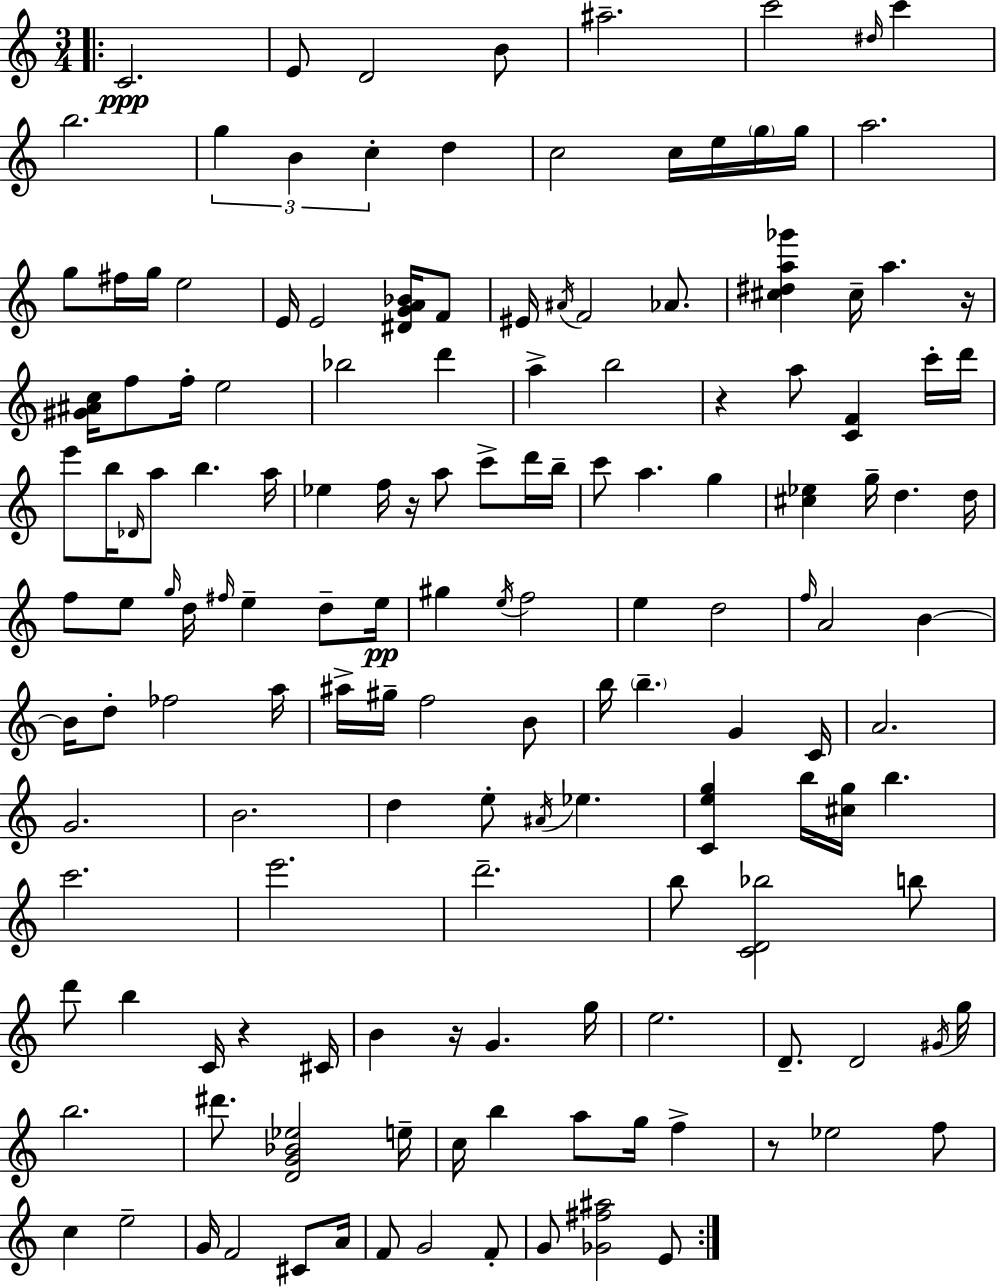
C4/h. E4/e D4/h B4/e A#5/h. C6/h {D#5/s} C6/q B5/h. 3(G5/q B4/q C5/q) D5/q C5/h C5/s E5/s G5/s G5/s A5/h. G5/e F#5/s G5/s E5/h E4/s E4/h [D#4,G4,A4,Bb4]/s F4/e E#4/s {A#4/s} F4/h Ab4/e. [C#5,D#5,A5,Gb6]/q C#5/s A5/q. R/s [G#4,A#4,C5]/s F5/e F5/s E5/h Bb5/h D6/q A5/q B5/h R/q A5/e [C4,F4]/q C6/s D6/s E6/e B5/s {Db4/s} A5/e B5/q. A5/s Eb5/q F5/s R/s A5/e C6/e D6/s B5/s C6/e A5/q. G5/q [C#5,Eb5]/q G5/s D5/q. D5/s F5/e E5/e {G5/s} D5/s {F#5/s} E5/q D5/e E5/s G#5/q {E5/s} F5/h E5/q D5/h {F5/s} A4/h B4/q B4/s D5/e Fb5/h A5/s A#5/s G#5/s F5/h B4/e B5/s B5/q. G4/q C4/s A4/h. G4/h. B4/h. D5/q E5/e {A#4/s} Eb5/q. [C4,E5,G5]/q B5/s [C#5,G5]/s B5/q. C6/h. E6/h. D6/h. B5/e [C4,D4,Bb5]/h B5/e D6/e B5/q C4/s R/q C#4/s B4/q R/s G4/q. G5/s E5/h. D4/e. D4/h {G#4/s} G5/s B5/h. D#6/e. [D4,G4,Bb4,Eb5]/h E5/s C5/s B5/q A5/e G5/s F5/q R/e Eb5/h F5/e C5/q E5/h G4/s F4/h C#4/e A4/s F4/e G4/h F4/e G4/e [Gb4,F#5,A#5]/h E4/e